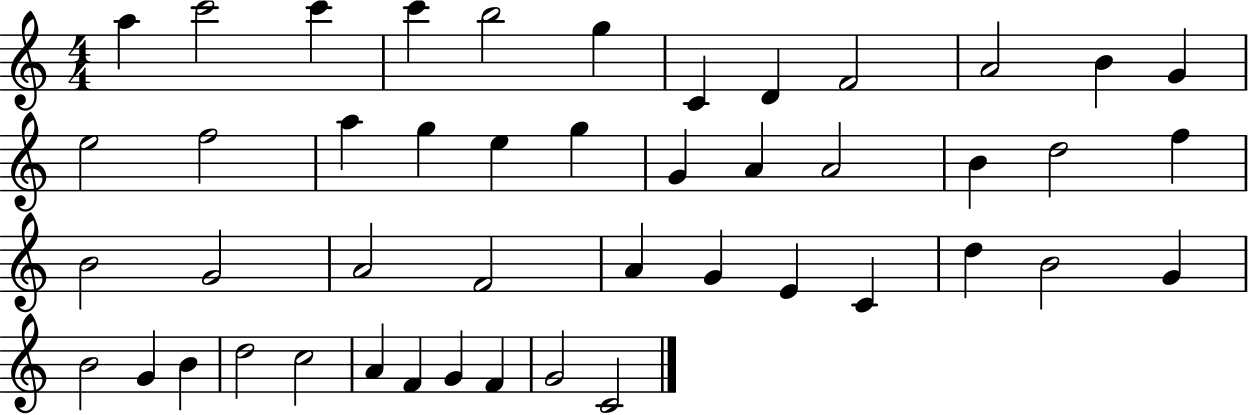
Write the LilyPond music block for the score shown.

{
  \clef treble
  \numericTimeSignature
  \time 4/4
  \key c \major
  a''4 c'''2 c'''4 | c'''4 b''2 g''4 | c'4 d'4 f'2 | a'2 b'4 g'4 | \break e''2 f''2 | a''4 g''4 e''4 g''4 | g'4 a'4 a'2 | b'4 d''2 f''4 | \break b'2 g'2 | a'2 f'2 | a'4 g'4 e'4 c'4 | d''4 b'2 g'4 | \break b'2 g'4 b'4 | d''2 c''2 | a'4 f'4 g'4 f'4 | g'2 c'2 | \break \bar "|."
}